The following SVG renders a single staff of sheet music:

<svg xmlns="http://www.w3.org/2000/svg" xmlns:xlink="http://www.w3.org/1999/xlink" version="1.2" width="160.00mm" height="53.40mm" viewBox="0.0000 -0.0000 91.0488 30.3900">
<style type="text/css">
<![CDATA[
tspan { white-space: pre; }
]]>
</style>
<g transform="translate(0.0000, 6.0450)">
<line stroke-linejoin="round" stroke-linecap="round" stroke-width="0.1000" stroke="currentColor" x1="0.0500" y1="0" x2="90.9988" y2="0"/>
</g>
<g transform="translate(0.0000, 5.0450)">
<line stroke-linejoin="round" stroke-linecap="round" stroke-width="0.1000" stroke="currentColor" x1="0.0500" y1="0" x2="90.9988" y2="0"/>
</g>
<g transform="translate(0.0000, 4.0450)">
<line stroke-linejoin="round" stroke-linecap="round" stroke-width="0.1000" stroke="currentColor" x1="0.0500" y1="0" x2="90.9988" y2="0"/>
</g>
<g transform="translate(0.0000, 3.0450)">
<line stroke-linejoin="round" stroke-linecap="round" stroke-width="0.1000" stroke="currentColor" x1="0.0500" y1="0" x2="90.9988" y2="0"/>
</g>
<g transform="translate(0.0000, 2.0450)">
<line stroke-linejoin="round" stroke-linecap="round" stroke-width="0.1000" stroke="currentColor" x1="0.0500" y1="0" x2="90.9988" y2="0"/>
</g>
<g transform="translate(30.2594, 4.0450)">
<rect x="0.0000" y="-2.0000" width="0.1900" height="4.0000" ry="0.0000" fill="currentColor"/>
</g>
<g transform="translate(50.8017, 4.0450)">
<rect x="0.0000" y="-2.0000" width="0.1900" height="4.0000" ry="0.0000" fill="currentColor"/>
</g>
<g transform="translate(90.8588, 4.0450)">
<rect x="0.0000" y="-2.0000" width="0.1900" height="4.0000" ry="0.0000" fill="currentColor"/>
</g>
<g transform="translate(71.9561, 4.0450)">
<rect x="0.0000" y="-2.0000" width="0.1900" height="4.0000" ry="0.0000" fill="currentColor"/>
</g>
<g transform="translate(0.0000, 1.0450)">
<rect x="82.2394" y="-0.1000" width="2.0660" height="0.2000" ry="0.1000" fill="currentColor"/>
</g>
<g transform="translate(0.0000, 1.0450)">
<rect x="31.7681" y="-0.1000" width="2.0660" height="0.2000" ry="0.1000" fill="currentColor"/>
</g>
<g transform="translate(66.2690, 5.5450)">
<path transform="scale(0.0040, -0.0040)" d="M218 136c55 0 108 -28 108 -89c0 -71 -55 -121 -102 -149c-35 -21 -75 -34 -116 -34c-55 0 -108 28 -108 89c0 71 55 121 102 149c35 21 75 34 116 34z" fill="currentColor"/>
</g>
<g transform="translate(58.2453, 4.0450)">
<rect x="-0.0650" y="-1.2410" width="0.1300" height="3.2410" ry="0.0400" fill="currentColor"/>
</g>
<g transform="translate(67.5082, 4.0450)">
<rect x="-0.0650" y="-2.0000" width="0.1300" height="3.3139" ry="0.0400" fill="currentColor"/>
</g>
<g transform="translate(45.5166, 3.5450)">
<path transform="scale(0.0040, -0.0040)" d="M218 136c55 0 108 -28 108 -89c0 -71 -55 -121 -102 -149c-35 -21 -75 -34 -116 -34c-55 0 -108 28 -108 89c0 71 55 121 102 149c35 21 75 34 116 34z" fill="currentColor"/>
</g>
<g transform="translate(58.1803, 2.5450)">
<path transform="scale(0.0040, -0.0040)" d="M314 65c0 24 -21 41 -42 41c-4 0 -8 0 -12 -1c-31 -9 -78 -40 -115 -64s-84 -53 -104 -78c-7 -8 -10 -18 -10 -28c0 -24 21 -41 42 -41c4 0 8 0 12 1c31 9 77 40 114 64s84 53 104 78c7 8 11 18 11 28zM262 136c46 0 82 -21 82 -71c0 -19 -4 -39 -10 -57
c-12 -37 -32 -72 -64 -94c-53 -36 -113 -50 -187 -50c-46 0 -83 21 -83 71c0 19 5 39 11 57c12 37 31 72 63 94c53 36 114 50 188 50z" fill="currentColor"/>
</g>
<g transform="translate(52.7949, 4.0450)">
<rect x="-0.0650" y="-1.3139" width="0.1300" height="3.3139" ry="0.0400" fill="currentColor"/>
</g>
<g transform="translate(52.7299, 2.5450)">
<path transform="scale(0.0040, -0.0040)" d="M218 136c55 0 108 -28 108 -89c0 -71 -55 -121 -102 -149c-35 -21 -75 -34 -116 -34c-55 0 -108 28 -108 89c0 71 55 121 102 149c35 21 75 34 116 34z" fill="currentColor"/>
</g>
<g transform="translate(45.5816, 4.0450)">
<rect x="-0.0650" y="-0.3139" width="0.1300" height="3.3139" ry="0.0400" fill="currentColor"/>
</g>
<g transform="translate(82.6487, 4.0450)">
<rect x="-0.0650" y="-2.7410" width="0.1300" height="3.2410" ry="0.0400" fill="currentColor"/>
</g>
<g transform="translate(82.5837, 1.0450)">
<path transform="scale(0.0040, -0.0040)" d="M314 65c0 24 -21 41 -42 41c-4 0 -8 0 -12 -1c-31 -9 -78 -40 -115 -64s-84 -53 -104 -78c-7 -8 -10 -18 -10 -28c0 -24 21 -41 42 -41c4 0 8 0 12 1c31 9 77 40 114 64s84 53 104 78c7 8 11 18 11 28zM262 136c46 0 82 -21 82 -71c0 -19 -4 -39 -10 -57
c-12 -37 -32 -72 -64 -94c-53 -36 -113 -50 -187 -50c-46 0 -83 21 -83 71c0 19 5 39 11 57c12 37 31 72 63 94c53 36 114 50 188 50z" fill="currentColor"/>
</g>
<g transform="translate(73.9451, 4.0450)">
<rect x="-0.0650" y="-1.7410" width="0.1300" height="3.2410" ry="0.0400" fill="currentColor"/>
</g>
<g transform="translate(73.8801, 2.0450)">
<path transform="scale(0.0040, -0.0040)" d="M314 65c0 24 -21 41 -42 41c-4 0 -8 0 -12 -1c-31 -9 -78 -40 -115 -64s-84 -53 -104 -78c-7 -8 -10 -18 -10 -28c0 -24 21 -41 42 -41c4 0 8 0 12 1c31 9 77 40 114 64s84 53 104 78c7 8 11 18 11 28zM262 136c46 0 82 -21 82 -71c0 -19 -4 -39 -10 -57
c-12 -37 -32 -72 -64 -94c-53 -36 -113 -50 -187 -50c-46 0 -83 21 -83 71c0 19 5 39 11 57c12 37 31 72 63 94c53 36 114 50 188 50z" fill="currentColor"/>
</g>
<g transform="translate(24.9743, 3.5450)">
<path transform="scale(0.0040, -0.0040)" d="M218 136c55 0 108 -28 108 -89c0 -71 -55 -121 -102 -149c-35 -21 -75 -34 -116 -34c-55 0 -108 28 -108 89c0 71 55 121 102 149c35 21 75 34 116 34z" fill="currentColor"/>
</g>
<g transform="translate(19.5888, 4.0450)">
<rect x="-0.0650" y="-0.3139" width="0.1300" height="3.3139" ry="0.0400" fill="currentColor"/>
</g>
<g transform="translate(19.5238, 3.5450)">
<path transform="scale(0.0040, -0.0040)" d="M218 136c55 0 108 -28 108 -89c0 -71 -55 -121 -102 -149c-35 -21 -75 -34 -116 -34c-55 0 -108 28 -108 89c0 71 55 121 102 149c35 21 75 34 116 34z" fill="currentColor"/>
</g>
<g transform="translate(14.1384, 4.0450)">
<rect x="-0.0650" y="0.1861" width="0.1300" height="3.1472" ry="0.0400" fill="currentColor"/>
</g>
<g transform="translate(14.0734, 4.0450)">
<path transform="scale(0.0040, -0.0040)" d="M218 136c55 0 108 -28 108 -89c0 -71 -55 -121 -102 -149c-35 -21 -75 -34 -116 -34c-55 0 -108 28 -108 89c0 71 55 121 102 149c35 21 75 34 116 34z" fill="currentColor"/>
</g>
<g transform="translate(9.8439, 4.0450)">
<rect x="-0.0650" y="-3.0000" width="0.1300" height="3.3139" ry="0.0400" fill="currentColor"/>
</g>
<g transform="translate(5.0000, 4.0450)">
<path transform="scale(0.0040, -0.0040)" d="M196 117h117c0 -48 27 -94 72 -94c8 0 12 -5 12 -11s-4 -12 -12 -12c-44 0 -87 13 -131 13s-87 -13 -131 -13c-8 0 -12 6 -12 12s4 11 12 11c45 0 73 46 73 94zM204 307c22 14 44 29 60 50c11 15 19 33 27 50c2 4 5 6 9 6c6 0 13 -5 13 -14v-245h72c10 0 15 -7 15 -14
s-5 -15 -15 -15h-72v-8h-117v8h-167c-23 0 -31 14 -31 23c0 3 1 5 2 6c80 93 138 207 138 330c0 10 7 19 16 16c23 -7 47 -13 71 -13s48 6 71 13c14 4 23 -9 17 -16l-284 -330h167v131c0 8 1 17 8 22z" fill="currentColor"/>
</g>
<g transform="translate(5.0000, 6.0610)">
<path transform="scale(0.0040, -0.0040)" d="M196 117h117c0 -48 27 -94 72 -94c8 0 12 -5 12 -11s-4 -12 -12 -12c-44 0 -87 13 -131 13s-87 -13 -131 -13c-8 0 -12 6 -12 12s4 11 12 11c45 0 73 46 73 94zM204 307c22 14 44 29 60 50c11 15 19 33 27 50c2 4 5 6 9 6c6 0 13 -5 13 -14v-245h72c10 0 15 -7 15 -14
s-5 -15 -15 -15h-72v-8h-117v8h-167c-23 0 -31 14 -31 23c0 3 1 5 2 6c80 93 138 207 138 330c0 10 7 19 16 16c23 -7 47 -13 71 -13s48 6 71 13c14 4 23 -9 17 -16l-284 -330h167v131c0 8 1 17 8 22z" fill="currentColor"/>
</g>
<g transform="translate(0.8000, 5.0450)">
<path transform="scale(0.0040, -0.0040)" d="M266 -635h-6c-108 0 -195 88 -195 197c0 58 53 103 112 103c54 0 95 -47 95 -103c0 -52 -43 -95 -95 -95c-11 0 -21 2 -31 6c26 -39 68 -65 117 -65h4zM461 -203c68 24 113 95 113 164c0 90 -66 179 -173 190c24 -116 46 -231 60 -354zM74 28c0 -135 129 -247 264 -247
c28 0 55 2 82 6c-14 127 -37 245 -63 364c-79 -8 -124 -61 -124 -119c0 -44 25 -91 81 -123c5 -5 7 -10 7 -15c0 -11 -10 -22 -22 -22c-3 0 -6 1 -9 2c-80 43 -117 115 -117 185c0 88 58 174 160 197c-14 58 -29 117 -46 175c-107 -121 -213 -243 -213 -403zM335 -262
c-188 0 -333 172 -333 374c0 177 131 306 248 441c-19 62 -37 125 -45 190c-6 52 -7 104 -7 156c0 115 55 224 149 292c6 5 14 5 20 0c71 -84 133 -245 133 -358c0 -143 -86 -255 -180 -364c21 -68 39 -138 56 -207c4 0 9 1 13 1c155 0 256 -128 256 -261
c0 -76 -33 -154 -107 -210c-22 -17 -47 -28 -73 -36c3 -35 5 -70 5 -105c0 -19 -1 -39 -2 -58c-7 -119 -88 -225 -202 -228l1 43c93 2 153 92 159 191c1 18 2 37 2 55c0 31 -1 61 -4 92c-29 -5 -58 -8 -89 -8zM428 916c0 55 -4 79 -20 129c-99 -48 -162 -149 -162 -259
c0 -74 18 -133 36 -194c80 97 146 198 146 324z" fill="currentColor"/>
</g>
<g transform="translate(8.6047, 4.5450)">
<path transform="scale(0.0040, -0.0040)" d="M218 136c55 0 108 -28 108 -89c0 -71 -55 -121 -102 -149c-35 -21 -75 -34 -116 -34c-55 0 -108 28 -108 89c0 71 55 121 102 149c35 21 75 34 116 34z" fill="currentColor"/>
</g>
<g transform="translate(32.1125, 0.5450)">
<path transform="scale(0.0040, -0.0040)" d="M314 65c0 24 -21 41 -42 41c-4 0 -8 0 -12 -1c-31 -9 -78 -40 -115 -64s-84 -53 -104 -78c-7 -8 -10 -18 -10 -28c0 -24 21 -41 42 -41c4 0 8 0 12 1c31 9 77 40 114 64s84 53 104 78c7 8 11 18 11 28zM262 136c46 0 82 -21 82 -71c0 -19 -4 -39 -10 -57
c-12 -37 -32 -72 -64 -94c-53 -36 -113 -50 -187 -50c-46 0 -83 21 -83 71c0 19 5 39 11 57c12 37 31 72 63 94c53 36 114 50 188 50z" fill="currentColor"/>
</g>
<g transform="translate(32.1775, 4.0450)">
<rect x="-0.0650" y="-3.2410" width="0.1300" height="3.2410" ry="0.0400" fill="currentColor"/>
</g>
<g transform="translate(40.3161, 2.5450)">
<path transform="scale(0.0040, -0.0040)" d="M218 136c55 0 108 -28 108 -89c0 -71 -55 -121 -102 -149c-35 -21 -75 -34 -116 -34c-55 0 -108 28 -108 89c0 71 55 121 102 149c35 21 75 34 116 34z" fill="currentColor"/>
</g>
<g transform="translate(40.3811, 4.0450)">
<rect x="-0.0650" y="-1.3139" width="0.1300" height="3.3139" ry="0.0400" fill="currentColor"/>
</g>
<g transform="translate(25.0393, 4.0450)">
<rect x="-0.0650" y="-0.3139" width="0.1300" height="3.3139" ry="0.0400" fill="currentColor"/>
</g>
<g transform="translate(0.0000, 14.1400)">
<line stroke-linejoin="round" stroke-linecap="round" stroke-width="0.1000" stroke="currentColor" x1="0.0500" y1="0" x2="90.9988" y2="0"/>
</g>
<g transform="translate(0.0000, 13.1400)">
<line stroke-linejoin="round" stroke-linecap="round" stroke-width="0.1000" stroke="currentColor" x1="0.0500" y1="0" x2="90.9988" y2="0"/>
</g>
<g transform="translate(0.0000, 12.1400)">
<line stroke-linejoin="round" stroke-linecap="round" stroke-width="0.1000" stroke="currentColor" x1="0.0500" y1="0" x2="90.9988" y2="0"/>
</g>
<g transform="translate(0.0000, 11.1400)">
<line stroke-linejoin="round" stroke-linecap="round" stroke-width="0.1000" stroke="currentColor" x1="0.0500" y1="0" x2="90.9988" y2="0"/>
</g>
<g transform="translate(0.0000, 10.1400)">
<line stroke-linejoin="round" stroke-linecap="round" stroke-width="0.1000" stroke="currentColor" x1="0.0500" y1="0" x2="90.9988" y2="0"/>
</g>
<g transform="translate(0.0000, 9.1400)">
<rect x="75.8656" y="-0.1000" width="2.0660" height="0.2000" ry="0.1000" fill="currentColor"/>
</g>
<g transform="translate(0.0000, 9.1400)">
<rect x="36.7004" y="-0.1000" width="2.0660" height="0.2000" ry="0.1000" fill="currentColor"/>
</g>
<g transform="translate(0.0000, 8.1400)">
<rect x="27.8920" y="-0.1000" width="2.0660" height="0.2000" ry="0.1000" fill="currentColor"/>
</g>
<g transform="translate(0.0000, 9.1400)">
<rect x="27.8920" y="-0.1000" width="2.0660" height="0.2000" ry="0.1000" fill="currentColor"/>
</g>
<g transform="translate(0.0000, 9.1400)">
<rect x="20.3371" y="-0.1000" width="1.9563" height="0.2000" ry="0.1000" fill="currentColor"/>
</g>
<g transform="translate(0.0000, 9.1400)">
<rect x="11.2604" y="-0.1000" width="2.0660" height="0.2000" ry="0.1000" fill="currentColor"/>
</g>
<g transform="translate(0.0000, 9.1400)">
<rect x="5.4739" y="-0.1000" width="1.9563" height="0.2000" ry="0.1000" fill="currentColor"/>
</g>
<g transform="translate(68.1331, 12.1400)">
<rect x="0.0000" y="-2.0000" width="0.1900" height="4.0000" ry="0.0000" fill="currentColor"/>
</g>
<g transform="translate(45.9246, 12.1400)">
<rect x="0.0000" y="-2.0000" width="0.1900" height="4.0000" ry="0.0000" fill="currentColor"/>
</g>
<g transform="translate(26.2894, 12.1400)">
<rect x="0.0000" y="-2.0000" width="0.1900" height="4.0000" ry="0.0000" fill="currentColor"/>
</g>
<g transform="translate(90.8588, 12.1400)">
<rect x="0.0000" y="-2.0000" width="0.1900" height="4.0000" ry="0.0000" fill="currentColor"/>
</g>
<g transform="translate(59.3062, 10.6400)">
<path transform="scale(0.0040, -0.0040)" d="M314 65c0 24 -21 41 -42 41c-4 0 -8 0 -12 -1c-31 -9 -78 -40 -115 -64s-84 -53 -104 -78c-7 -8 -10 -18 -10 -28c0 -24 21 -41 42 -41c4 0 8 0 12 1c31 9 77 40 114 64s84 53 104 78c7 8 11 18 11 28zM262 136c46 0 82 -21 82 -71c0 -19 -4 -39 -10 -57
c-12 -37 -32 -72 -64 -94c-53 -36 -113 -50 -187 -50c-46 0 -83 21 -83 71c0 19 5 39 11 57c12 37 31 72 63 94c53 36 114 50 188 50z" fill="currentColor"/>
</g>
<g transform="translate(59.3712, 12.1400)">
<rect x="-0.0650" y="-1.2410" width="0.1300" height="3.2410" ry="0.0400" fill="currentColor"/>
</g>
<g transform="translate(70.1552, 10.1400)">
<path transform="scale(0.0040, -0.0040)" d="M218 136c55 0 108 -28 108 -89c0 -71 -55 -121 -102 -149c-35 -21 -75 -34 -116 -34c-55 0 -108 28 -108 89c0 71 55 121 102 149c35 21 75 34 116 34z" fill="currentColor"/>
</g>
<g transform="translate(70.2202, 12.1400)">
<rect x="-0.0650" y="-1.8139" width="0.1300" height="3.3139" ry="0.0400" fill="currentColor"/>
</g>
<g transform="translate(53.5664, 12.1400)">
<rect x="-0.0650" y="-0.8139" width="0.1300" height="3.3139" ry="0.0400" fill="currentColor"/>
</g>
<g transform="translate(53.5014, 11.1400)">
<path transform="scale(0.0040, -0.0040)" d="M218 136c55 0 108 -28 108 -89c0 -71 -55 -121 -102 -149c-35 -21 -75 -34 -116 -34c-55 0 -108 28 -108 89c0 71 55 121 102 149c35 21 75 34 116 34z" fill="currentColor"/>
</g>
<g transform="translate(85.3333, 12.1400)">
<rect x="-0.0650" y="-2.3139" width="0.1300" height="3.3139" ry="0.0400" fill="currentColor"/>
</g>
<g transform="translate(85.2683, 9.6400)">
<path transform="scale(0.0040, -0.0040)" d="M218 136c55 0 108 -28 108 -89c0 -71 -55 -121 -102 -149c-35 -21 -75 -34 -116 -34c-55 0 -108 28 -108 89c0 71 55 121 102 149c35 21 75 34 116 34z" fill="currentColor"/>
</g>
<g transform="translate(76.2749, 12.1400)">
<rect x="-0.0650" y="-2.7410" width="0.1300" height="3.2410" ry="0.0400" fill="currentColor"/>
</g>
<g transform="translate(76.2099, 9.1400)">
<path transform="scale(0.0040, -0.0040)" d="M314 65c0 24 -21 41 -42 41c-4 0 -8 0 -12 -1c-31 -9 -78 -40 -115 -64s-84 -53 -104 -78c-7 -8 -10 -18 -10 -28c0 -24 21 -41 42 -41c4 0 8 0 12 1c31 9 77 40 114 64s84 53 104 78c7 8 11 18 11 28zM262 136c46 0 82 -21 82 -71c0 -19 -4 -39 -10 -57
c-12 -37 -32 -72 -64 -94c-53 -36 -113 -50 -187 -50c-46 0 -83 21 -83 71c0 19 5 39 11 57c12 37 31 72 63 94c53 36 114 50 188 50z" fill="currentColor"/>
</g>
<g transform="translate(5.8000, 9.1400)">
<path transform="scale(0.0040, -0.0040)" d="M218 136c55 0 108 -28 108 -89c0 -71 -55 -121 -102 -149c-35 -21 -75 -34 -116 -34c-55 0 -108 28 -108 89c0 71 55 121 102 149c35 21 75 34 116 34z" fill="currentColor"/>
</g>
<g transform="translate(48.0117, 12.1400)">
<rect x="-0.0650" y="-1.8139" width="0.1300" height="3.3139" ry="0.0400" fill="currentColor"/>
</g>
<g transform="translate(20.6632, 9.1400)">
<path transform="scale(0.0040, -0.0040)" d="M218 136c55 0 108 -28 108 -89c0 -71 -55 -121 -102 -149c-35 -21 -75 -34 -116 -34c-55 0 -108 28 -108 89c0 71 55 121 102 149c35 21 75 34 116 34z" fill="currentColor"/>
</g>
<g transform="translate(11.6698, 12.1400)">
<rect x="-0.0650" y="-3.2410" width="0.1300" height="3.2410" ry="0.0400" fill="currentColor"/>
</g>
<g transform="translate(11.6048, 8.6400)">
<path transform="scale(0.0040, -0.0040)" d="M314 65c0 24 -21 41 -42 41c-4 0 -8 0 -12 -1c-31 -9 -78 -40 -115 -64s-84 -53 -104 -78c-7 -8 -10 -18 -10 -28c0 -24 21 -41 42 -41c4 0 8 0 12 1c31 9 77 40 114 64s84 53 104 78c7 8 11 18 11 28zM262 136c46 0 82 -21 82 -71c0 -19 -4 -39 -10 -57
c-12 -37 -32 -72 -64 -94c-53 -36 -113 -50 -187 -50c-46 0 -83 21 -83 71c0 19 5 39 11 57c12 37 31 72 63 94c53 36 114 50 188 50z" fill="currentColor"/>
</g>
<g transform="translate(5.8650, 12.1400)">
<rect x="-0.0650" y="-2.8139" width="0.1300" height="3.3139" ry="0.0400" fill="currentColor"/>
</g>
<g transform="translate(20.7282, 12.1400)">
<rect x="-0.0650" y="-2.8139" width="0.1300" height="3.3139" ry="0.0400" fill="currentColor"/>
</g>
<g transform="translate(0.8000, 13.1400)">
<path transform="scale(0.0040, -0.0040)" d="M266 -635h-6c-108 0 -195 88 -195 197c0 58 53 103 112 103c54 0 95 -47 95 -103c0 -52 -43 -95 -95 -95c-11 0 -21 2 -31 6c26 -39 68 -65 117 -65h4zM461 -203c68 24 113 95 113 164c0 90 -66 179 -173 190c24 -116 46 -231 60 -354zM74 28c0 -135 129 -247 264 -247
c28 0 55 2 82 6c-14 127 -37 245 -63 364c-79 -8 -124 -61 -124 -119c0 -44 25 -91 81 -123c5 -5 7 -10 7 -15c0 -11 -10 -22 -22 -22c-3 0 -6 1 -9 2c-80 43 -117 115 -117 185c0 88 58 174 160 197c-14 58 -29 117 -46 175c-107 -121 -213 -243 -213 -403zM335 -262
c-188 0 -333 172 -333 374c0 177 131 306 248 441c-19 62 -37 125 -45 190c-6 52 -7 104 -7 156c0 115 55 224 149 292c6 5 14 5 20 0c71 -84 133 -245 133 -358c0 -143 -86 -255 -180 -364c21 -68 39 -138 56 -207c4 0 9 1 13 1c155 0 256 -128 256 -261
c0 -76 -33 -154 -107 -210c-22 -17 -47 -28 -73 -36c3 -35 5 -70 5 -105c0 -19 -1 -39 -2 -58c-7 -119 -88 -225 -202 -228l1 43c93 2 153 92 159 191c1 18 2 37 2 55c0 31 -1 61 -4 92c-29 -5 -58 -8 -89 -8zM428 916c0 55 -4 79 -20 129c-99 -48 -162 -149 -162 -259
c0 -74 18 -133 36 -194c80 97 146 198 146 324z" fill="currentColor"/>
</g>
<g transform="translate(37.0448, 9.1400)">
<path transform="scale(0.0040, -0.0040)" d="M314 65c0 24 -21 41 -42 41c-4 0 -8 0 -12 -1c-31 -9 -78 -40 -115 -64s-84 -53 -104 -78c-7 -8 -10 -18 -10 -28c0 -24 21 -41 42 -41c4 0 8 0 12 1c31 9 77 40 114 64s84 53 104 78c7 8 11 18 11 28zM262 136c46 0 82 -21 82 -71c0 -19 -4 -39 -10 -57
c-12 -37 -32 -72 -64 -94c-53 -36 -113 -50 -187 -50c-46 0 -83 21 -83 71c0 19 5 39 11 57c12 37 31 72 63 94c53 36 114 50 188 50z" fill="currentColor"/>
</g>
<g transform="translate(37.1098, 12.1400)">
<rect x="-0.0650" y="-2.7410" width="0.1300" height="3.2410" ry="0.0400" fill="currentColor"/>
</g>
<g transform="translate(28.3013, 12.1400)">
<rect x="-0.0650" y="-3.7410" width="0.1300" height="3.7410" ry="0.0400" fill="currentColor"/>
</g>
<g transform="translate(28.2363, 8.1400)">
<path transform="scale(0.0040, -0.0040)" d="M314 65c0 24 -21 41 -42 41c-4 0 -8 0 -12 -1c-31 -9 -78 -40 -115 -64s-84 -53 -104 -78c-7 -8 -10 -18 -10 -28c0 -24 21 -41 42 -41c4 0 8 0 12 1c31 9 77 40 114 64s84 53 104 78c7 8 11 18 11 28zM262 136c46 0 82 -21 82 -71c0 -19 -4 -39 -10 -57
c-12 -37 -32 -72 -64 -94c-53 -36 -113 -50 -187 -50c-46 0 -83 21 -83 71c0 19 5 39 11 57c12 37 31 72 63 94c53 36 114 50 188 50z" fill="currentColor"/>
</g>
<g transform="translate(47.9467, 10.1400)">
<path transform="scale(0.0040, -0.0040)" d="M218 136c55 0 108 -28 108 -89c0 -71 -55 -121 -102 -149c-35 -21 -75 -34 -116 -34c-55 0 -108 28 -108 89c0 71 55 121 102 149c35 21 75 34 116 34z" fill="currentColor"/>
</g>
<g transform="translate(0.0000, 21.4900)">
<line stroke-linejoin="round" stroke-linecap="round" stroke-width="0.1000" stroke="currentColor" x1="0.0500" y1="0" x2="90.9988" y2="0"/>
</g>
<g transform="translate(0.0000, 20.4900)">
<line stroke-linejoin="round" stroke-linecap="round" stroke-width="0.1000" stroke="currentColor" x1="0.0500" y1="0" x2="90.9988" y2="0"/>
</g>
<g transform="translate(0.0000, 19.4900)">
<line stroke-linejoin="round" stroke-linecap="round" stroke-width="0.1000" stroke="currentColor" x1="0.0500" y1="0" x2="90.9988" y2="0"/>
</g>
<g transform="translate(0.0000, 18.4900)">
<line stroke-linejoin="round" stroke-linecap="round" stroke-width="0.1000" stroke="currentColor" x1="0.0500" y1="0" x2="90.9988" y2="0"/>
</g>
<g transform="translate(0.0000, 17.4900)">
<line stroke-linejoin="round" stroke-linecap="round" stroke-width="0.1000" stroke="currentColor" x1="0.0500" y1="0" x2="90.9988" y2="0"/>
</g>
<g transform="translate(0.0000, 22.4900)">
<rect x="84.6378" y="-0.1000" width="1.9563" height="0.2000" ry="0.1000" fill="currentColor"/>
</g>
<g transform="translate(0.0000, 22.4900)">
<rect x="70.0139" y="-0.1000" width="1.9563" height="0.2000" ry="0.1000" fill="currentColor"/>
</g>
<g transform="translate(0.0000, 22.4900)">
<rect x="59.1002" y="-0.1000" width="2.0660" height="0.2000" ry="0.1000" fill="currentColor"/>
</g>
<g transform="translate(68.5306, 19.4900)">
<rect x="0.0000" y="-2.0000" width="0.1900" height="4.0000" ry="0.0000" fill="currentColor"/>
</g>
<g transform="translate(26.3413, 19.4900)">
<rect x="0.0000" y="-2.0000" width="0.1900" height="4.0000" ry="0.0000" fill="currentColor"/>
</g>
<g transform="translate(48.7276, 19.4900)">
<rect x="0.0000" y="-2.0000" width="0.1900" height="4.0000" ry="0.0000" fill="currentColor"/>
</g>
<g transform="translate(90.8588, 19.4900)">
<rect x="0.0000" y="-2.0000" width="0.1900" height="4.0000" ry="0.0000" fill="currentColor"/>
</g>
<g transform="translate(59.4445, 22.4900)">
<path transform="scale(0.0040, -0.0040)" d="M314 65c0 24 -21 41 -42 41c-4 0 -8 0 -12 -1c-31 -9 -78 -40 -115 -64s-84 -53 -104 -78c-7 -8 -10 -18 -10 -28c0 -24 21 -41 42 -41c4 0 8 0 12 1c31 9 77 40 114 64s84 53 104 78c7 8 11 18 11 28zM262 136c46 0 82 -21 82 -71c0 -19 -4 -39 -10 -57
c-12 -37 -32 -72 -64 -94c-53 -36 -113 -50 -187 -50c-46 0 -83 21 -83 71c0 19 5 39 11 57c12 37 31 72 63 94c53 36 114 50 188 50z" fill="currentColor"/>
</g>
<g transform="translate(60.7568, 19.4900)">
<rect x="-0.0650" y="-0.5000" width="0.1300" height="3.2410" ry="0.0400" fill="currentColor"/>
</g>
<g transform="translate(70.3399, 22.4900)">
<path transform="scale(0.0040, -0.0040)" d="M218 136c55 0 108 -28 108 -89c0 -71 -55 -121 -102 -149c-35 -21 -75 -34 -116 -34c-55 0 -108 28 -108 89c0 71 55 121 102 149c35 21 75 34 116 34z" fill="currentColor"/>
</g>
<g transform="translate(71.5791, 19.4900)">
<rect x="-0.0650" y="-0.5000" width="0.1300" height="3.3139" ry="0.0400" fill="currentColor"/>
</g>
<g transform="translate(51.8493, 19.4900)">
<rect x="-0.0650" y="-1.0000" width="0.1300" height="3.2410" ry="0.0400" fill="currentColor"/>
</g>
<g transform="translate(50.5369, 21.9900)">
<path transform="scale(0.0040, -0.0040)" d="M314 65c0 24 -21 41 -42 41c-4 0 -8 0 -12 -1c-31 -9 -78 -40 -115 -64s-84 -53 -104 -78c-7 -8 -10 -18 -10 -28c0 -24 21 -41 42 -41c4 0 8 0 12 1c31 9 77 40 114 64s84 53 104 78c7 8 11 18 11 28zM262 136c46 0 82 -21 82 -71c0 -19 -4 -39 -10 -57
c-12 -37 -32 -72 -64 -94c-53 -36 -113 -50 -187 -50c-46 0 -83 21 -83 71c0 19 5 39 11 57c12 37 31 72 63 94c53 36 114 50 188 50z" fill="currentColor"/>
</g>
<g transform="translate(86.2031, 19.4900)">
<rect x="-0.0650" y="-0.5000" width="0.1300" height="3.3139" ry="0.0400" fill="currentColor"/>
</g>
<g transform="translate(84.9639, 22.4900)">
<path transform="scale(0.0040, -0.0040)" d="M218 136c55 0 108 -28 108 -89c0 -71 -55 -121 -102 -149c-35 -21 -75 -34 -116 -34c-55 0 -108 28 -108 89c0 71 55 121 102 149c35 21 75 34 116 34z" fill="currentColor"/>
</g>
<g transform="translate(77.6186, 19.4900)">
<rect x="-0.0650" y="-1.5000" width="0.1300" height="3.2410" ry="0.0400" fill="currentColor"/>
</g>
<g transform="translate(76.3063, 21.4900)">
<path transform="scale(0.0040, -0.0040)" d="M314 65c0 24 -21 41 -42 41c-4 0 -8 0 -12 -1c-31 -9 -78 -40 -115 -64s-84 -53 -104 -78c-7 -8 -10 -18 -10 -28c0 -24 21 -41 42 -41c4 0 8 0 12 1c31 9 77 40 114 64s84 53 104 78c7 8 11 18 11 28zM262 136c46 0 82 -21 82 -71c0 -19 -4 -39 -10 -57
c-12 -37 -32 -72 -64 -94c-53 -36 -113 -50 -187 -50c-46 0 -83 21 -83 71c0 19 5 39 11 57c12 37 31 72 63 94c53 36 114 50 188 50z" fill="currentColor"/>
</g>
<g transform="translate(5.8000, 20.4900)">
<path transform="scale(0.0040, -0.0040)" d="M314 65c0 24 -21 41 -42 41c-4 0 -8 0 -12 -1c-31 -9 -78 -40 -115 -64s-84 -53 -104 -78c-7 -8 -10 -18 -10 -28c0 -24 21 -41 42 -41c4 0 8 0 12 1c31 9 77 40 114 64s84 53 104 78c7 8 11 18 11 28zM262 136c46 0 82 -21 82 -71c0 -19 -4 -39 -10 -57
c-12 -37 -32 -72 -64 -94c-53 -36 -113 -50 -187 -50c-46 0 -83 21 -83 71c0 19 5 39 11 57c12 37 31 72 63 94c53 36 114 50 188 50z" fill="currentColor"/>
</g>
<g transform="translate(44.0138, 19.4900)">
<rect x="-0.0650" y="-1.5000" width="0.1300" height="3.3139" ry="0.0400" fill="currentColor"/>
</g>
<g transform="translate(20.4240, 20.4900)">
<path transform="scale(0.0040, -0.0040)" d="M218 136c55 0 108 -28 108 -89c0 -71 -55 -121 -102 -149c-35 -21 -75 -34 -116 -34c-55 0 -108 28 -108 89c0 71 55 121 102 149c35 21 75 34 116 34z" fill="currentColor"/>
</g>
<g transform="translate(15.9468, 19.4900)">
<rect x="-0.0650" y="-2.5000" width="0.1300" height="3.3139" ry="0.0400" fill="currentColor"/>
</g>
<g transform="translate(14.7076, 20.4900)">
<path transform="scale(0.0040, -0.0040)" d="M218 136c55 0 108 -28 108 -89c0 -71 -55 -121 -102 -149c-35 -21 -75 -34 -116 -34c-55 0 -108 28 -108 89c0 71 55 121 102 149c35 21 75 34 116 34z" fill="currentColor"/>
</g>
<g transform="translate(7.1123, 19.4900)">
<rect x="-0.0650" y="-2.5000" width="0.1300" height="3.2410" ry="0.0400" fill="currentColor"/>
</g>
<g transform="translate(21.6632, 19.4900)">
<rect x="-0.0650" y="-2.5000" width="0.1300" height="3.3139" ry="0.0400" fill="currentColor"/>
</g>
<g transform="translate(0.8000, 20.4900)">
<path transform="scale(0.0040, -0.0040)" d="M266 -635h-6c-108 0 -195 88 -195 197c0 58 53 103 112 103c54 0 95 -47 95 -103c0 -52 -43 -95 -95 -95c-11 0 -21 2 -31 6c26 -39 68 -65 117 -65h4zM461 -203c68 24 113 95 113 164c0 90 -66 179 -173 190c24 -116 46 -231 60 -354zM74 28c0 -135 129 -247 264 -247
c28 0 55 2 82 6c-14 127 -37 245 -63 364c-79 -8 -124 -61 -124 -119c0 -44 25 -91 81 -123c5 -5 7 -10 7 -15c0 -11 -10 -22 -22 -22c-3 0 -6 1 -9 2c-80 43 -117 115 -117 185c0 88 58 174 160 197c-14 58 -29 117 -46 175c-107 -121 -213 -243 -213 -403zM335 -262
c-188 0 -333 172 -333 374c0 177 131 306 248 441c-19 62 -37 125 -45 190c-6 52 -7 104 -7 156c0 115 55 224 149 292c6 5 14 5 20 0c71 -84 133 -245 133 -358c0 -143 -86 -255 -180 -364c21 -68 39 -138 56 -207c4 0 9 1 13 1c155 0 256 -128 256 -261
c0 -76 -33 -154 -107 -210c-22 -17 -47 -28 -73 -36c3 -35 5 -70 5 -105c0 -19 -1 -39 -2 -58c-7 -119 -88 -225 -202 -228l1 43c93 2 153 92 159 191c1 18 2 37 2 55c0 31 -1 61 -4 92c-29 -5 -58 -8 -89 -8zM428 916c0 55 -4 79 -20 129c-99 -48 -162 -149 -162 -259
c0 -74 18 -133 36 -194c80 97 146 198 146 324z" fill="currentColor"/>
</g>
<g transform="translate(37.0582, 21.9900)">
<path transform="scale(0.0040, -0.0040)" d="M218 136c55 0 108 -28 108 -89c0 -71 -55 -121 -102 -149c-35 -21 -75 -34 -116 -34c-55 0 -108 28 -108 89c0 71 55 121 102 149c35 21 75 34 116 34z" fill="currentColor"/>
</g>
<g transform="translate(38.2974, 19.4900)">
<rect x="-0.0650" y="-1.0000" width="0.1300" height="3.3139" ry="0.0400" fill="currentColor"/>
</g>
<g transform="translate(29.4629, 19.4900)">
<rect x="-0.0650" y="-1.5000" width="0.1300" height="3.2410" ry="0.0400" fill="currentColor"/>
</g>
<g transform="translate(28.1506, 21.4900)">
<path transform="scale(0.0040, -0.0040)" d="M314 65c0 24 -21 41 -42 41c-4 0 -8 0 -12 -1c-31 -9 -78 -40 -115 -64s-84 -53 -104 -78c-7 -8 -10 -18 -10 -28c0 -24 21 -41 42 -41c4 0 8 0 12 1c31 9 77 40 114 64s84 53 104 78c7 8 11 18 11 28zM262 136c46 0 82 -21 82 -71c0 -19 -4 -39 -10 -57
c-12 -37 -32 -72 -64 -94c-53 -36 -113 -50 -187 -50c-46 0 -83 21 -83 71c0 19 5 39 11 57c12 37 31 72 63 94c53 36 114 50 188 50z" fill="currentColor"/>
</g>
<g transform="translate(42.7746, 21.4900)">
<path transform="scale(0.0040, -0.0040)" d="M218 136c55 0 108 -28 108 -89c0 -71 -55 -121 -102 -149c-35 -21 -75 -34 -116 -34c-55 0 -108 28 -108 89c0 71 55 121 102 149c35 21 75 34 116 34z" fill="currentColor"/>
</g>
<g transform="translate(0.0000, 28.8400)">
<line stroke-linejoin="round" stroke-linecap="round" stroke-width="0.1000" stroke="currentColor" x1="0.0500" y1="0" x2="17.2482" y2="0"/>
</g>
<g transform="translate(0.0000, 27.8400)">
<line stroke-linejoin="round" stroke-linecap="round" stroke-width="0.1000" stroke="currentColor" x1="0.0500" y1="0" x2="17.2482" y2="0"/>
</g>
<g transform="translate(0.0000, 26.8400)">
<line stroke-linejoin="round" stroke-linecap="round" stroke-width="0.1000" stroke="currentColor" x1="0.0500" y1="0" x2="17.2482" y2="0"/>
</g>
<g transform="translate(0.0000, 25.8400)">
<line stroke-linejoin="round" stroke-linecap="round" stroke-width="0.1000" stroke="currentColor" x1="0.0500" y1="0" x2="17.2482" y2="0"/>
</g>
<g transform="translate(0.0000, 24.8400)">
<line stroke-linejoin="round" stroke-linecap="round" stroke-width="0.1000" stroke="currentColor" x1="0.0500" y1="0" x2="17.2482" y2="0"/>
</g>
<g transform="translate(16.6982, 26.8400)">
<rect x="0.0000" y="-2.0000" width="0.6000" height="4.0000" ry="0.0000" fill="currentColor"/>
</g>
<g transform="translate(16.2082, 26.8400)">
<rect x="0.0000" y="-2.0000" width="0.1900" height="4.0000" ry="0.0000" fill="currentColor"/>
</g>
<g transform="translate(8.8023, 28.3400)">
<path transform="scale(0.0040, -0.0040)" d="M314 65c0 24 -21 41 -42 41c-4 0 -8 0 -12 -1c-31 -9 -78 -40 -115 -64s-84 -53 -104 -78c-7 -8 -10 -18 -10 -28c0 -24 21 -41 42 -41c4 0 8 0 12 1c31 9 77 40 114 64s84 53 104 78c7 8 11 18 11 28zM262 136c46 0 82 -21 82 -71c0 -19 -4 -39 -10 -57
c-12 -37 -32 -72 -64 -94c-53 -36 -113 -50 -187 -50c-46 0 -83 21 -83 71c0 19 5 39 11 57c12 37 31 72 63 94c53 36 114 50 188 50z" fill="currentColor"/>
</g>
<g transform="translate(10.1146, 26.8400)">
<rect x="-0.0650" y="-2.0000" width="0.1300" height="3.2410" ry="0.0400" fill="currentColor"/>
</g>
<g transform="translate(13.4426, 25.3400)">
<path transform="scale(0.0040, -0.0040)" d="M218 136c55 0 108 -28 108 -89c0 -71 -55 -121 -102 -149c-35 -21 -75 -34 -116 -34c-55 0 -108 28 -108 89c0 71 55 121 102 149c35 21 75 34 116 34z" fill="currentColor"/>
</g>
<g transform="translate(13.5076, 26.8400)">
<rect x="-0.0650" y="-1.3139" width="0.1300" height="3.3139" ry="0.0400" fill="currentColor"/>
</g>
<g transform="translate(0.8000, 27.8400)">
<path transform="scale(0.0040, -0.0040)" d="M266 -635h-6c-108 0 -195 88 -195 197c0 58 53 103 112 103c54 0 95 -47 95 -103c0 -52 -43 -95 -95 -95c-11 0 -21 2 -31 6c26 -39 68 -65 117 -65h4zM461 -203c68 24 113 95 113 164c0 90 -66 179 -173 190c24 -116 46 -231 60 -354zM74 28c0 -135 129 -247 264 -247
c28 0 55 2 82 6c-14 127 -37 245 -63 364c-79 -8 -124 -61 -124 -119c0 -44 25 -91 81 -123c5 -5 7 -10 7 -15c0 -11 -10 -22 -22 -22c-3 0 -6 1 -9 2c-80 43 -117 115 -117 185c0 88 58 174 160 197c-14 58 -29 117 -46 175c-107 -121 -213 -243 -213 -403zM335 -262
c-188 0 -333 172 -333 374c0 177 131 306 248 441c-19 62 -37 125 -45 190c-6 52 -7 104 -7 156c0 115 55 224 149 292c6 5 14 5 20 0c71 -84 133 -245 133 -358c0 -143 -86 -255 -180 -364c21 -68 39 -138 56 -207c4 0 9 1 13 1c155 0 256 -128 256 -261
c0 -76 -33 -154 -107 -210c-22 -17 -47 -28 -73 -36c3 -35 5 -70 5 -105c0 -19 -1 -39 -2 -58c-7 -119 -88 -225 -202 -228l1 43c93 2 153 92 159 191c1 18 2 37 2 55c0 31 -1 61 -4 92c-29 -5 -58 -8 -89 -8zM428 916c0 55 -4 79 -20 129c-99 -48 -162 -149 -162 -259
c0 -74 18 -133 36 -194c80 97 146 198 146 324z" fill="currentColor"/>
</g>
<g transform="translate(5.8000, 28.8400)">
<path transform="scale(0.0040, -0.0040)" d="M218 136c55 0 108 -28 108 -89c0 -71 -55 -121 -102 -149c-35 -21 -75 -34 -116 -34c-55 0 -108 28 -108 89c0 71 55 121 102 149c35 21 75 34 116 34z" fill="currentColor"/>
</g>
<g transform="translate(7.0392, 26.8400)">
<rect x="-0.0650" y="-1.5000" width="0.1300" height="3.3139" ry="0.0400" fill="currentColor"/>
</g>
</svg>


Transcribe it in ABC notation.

X:1
T:
M:4/4
L:1/8
K:C
A2 B2 c2 c2 | b4 e2 c2 | e2 e4 F2 | f4 a4 |
a2 b4 a2 | c'4 a4 | f2 d2 e4 | f2 a4 g2 |
G4 G2 G2 | E4 D2 E2 | D4 C4 | C2 E4 C2 |
E2 F4 e2 |]